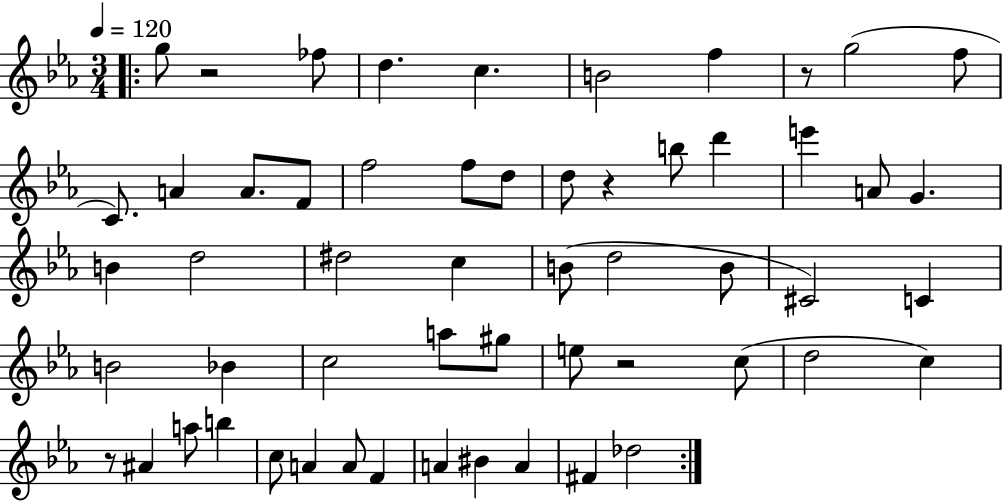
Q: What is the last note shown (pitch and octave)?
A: Db5